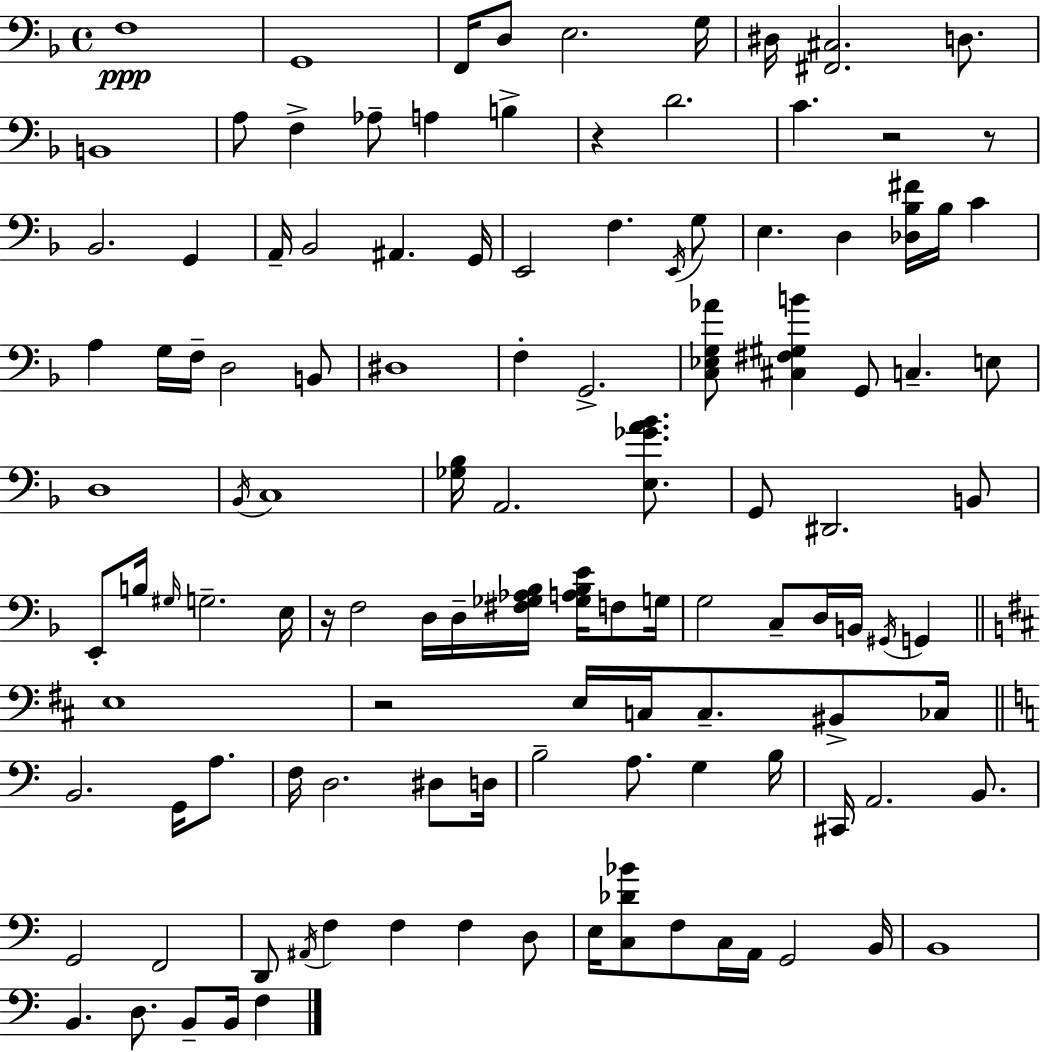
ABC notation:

X:1
T:
M:C
L:1/8
K:Dm clef=bass
!ppp!F,8 | G,,8 | F,,/2 D, E,6 G,/2 | ^D,/2 [^F,,^C,]6 =D,3/2 |
=B,,8 | A, !accent!F,2 !tenuto!_A, =A,2 !accent!=B,2 | z2 D6 | C3 z4 z |
B,,6 G,,2 | !tenuto!A,,/2 B,,4 ^A,,3 G,,/2 | E,,4 F,3 {/E,,/2} G, | E,3 D,2 [_D,B,^F]/2 B,/2 C2 |
A,2 G,/2 !tenuto!F,/2 D,4 =B,, | ^D,8 | .F,2 !accent!G,,6 | [C,_E,G,_A] [^C,^F,^G,=B]2 =G,, !tenuto!=C,3 =E, |
D,8 | {/B,,/2} C,8 | [_G,B,]/2 A,,6 [E,_GAB]3/2 | G,, ^D,,6 =B,, |
.E,, =B,/2 {^G,/2} !tenuto!=G,6 E,/2 | z/2 F,4 D,/2 !tenuto!D,/2 [^F,_G,_A,B,]/2 [_G,=A,B,E]/2 =F, =G,/2 | G,4 !tenuto!C, D,/2 =B,,/2 {/^G,,/2} =G,,2 ||
K:Bm clef=bass
E,8 | z4 E,/2 =C,/2 !tenuto!=C,3/2 !accent!^B,, _C,/2 ||
K:C clef=bass
B,,6 G,,/2 A,3/2 | F,/2 D,6 ^D, =D,/2 | !tenuto!B,4 A,3/2 G,2 B,/2 | ^C,,/2 A,,6 B,,3/2 |
G,,4 F,,4 | D,, {/^A,,/2} F,2 F,2 F,2 D, | E,/2 [C,_D_B] F, C,/2 A,,/2 G,,4 =B,,/2 | B,,8 |
B,,3 D,3/2 !tenuto!B,, B,,/2 F,2 |]